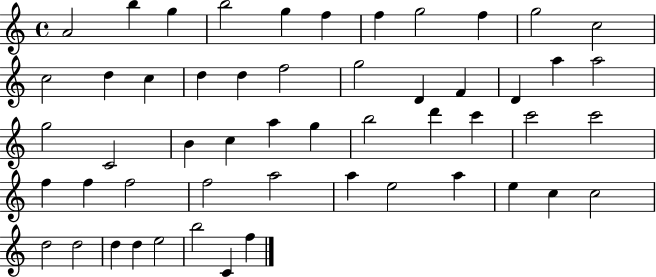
A4/h B5/q G5/q B5/h G5/q F5/q F5/q G5/h F5/q G5/h C5/h C5/h D5/q C5/q D5/q D5/q F5/h G5/h D4/q F4/q D4/q A5/q A5/h G5/h C4/h B4/q C5/q A5/q G5/q B5/h D6/q C6/q C6/h C6/h F5/q F5/q F5/h F5/h A5/h A5/q E5/h A5/q E5/q C5/q C5/h D5/h D5/h D5/q D5/q E5/h B5/h C4/q F5/q